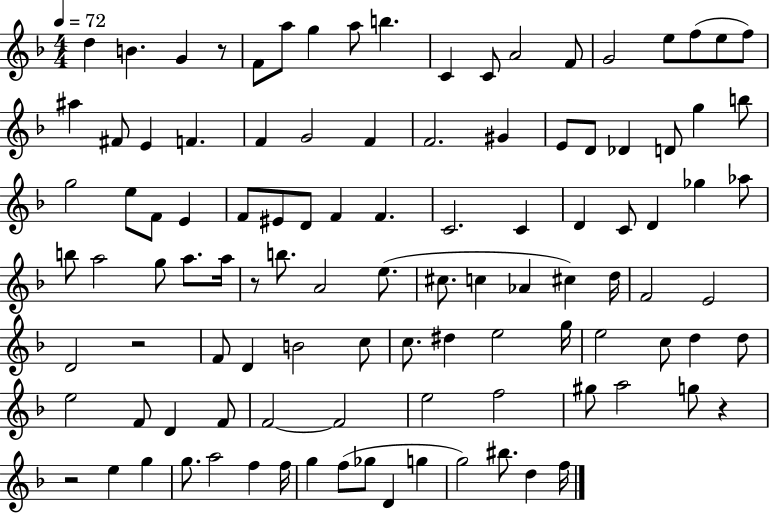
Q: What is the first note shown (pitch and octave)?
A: D5